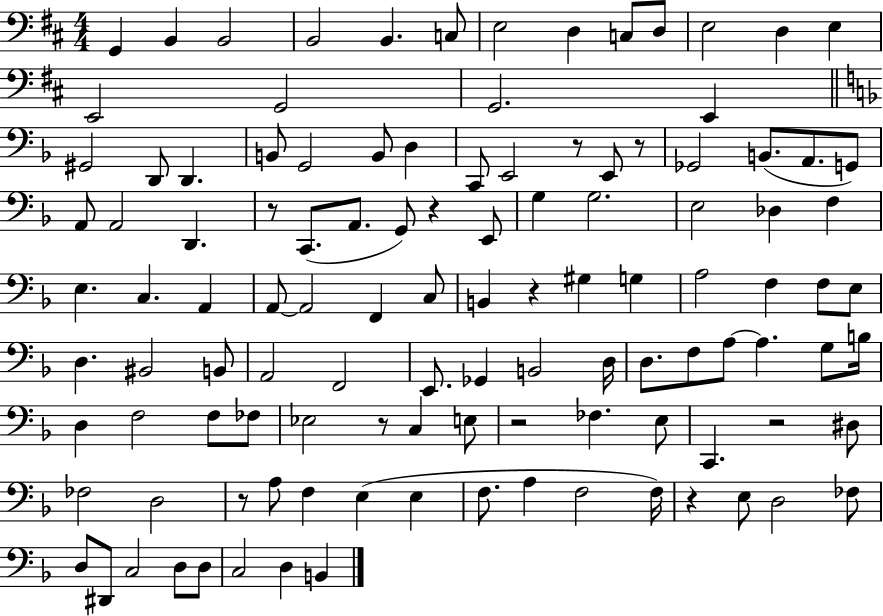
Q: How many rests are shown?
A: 10